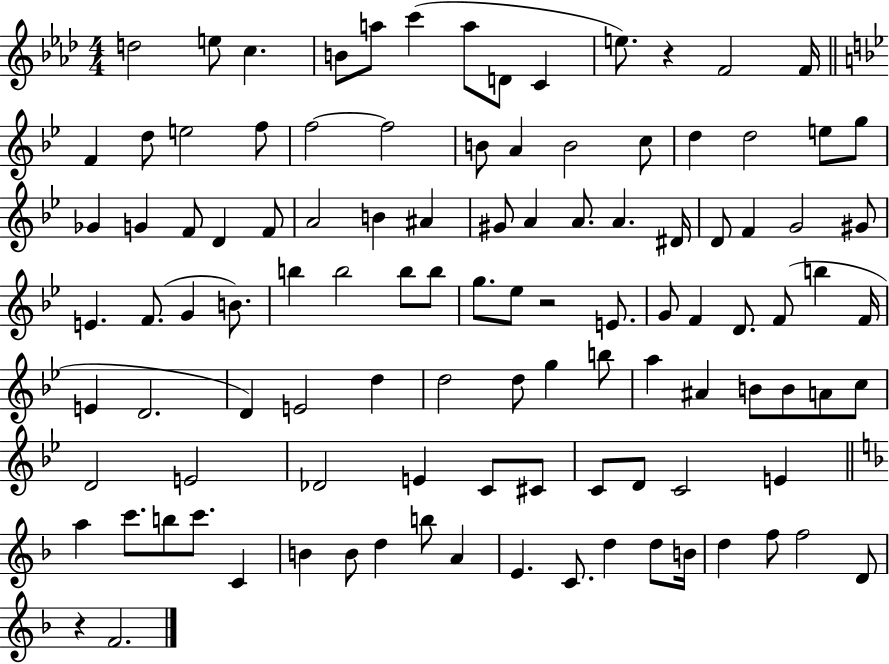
{
  \clef treble
  \numericTimeSignature
  \time 4/4
  \key aes \major
  d''2 e''8 c''4. | b'8 a''8 c'''4( a''8 d'8 c'4 | e''8.) r4 f'2 f'16 | \bar "||" \break \key bes \major f'4 d''8 e''2 f''8 | f''2~ f''2 | b'8 a'4 b'2 c''8 | d''4 d''2 e''8 g''8 | \break ges'4 g'4 f'8 d'4 f'8 | a'2 b'4 ais'4 | gis'8 a'4 a'8. a'4. dis'16 | d'8 f'4 g'2 gis'8 | \break e'4. f'8.( g'4 b'8.) | b''4 b''2 b''8 b''8 | g''8. ees''8 r2 e'8. | g'8 f'4 d'8. f'8( b''4 f'16 | \break e'4 d'2. | d'4) e'2 d''4 | d''2 d''8 g''4 b''8 | a''4 ais'4 b'8 b'8 a'8 c''8 | \break d'2 e'2 | des'2 e'4 c'8 cis'8 | c'8 d'8 c'2 e'4 | \bar "||" \break \key f \major a''4 c'''8. b''8 c'''8. c'4 | b'4 b'8 d''4 b''8 a'4 | e'4. c'8. d''4 d''8 b'16 | d''4 f''8 f''2 d'8 | \break r4 f'2. | \bar "|."
}